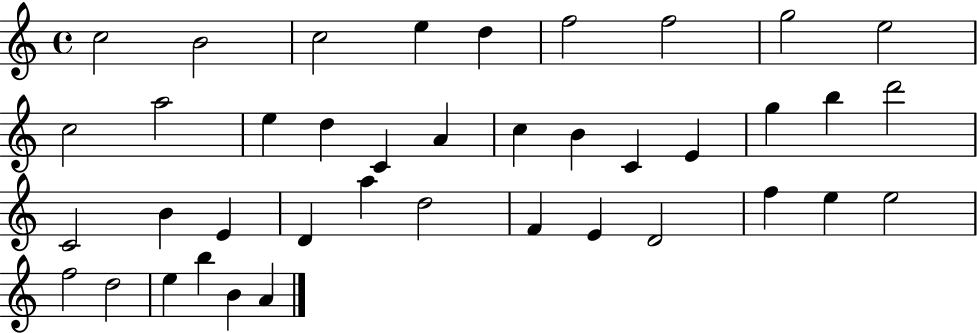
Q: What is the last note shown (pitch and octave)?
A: A4